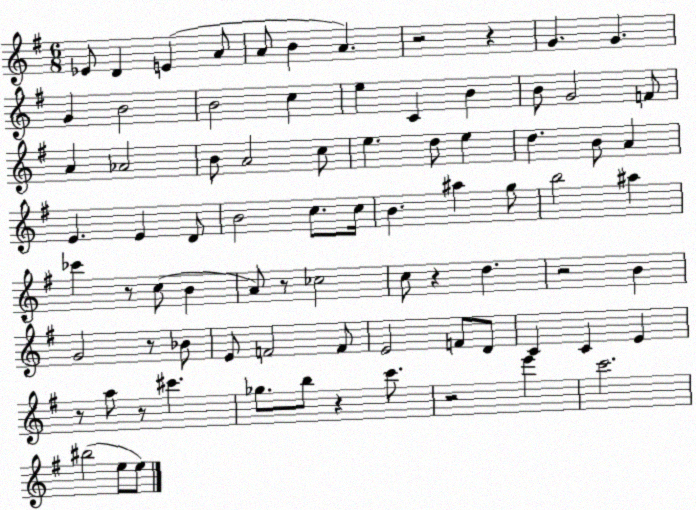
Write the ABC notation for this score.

X:1
T:
M:6/8
L:1/8
K:G
_E D2 (=E2 A | A B2 A3) | z4 z2 | G3 G3 |
G2 B4 | B4 c2 | e2 C2 B2 | B G4 =F |
A2 _A4 | B A4 c | e3 d e2 | d3 B A2 |
E3 E2 D | B4 c3/2 c/2 | B3 ^a2 g | b4 ^a2 |
_c'2 z (=c B2 | A) z _c4 | c z2 d3 | z4 B2 |
G4 z _B | E =F4 =F | E4 =F D | C2 C2 E2 |
z a z ^c'3 | _g3/2 b z2 c'3/2 | z4 e'2 | c'6 |
(^b4 e e) |]